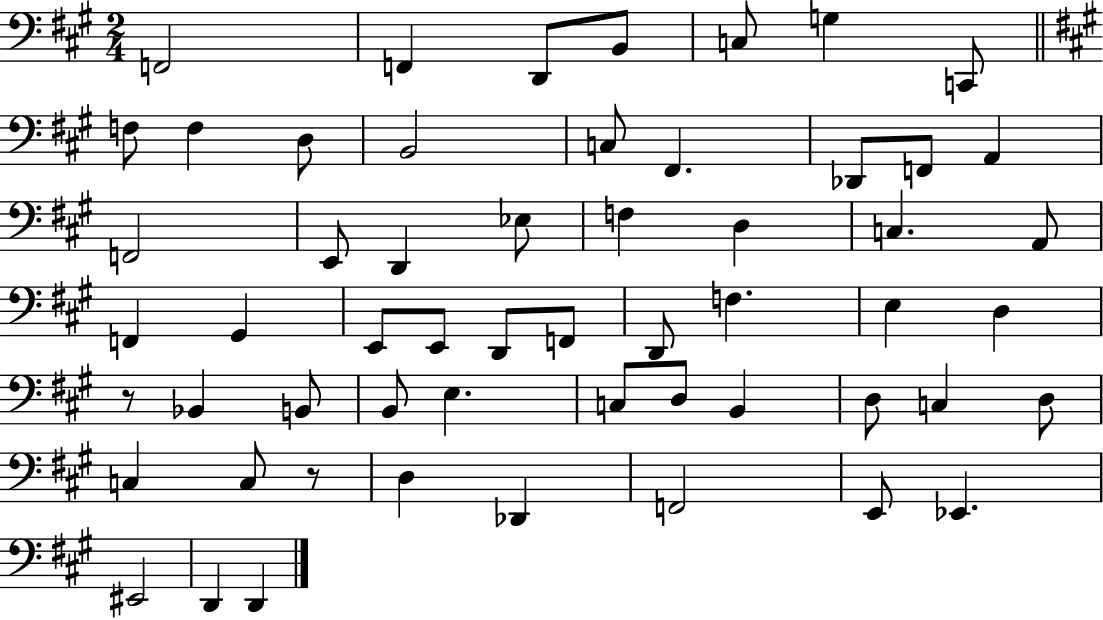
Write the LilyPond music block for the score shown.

{
  \clef bass
  \numericTimeSignature
  \time 2/4
  \key a \major
  f,2 | f,4 d,8 b,8 | c8 g4 c,8 | \bar "||" \break \key a \major f8 f4 d8 | b,2 | c8 fis,4. | des,8 f,8 a,4 | \break f,2 | e,8 d,4 ees8 | f4 d4 | c4. a,8 | \break f,4 gis,4 | e,8 e,8 d,8 f,8 | d,8 f4. | e4 d4 | \break r8 bes,4 b,8 | b,8 e4. | c8 d8 b,4 | d8 c4 d8 | \break c4 c8 r8 | d4 des,4 | f,2 | e,8 ees,4. | \break eis,2 | d,4 d,4 | \bar "|."
}